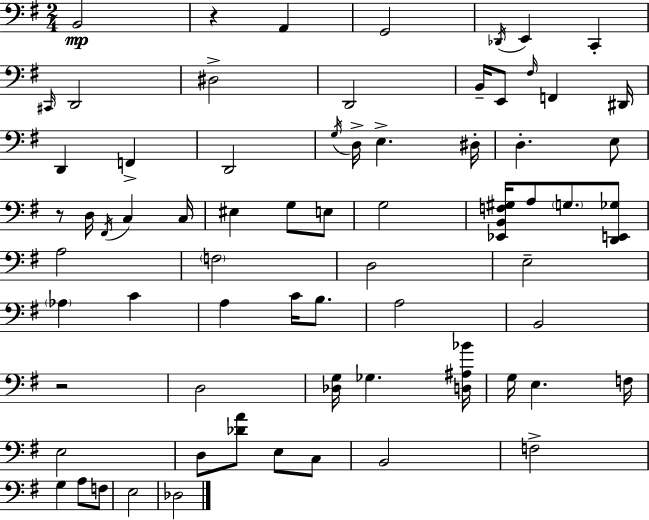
{
  \clef bass
  \numericTimeSignature
  \time 2/4
  \key e \minor
  b,2\mp | r4 a,4 | g,2 | \acciaccatura { des,16 } e,4 c,4-. | \break \grace { cis,16 } d,2 | dis2-> | d,2 | b,16-- e,8 \grace { fis16 } f,4 dis,16 | \break d,4 f,4-> | d,2 | \acciaccatura { g16 } d16-> e4.-> dis16-. | d4.-. e8 | \break r8 d16 \acciaccatura { fis,16 } c4 c16 | eis4 g8 e8 | g2 | <ees, b, f gis>16 a8 \parenthesize g8. <d, e, ges>8 | \break a2 | \parenthesize f2 | d2 | e2-- | \break \parenthesize aes4 c'4 | a4 c'16 b8. | a2 | b,2 | \break r2 | d2 | <des g>16 ges4. <d ais bes'>16 | g16 e4. f16 | \break e2 | d8 <des' a'>8 e8 c8 | b,2 | f2-> | \break g4 a8 f8 | e2 | des2 | \bar "|."
}